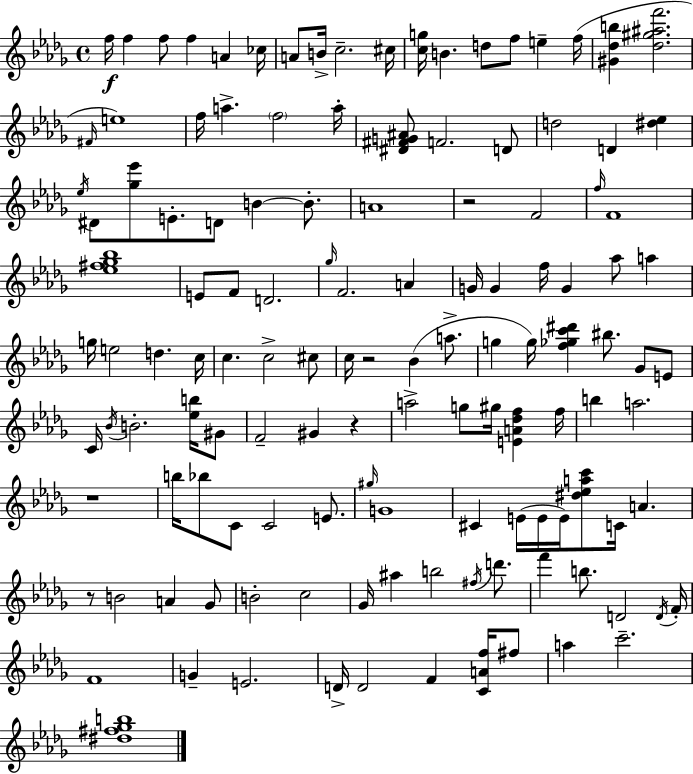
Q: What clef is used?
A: treble